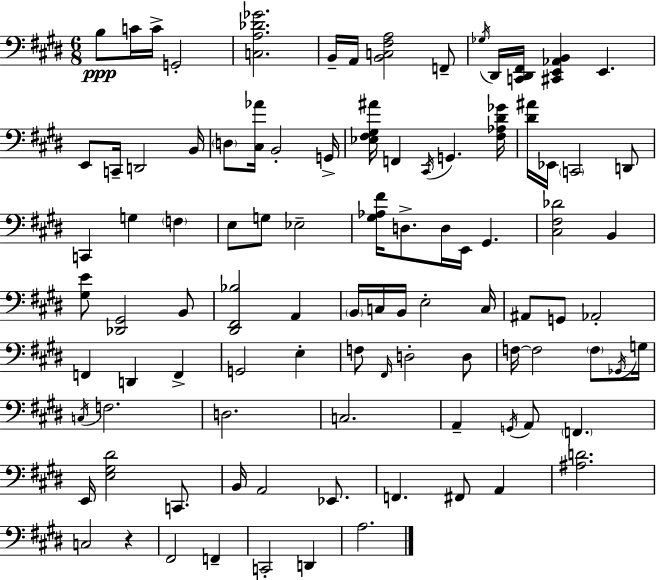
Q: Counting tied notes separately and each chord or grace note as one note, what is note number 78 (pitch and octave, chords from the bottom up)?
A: A2